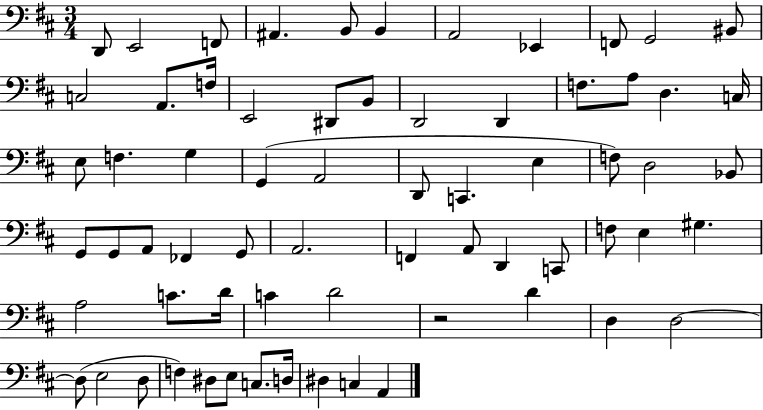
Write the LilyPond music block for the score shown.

{
  \clef bass
  \numericTimeSignature
  \time 3/4
  \key d \major
  d,8 e,2 f,8 | ais,4. b,8 b,4 | a,2 ees,4 | f,8 g,2 bis,8 | \break c2 a,8. f16 | e,2 dis,8 b,8 | d,2 d,4 | f8. a8 d4. c16 | \break e8 f4. g4 | g,4( a,2 | d,8 c,4. e4 | f8) d2 bes,8 | \break g,8 g,8 a,8 fes,4 g,8 | a,2. | f,4 a,8 d,4 c,8 | f8 e4 gis4. | \break a2 c'8. d'16 | c'4 d'2 | r2 d'4 | d4 d2~ | \break d8( e2 d8 | f4) dis8 e8 c8. d16 | dis4 c4 a,4 | \bar "|."
}